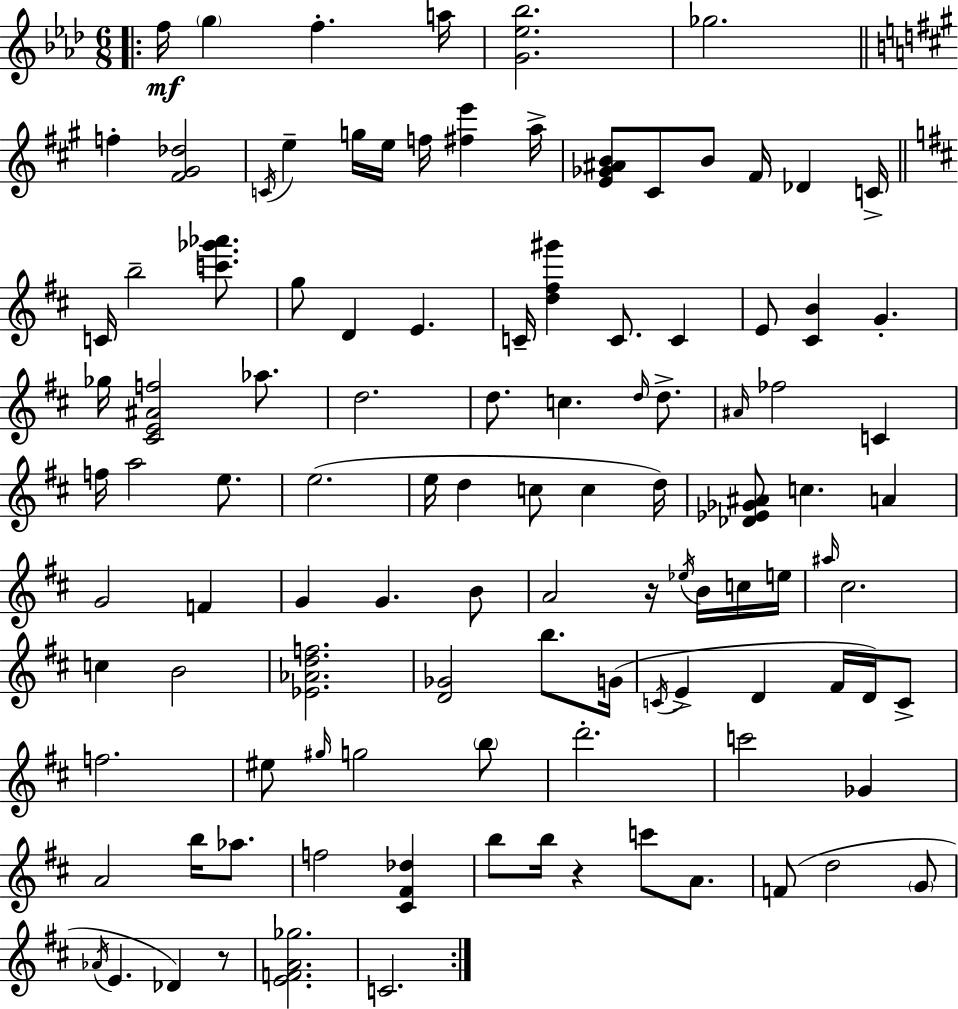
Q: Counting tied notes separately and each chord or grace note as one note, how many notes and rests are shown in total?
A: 109